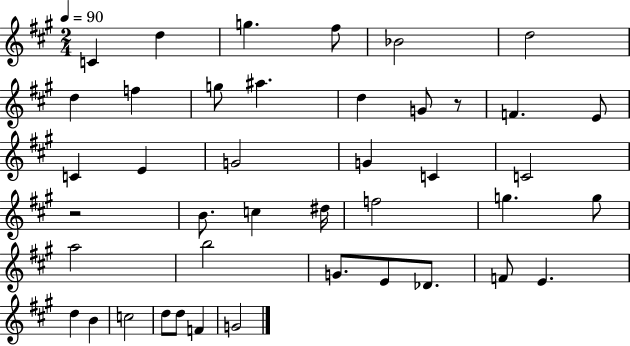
{
  \clef treble
  \numericTimeSignature
  \time 2/4
  \key a \major
  \tempo 4 = 90
  c'4 d''4 | g''4. fis''8 | bes'2 | d''2 | \break d''4 f''4 | g''8 ais''4. | d''4 g'8 r8 | f'4. e'8 | \break c'4 e'4 | g'2 | g'4 c'4 | c'2 | \break r2 | b'8. c''4 dis''16 | f''2 | g''4. g''8 | \break a''2 | b''2 | g'8. e'8 des'8. | f'8 e'4. | \break d''4 b'4 | c''2 | d''8 d''8 f'4 | g'2 | \break \bar "|."
}